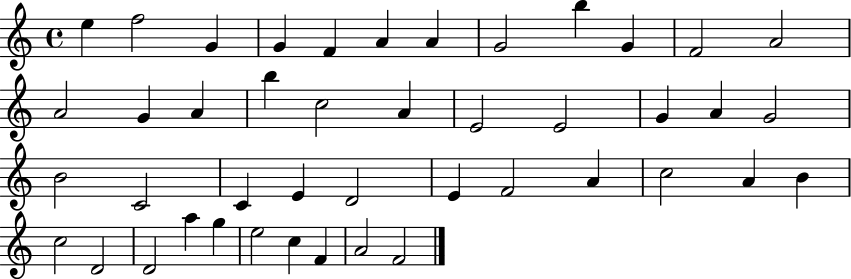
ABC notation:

X:1
T:
M:C
L:1/8
K:C
e2 f4 G2 | G2 F2 A2 A2 | G4 b2 G2 | F4 A4 |
A4 G2 A2 | b2 c4 A2 | E4 E4 | G2 A2 G4 |
B4 C4 | C2 E2 D4 | E2 F4 A2 | c4 A2 B2 |
c4 D4 | D4 a2 g2 | e4 c2 F2 | A4 F4 |]